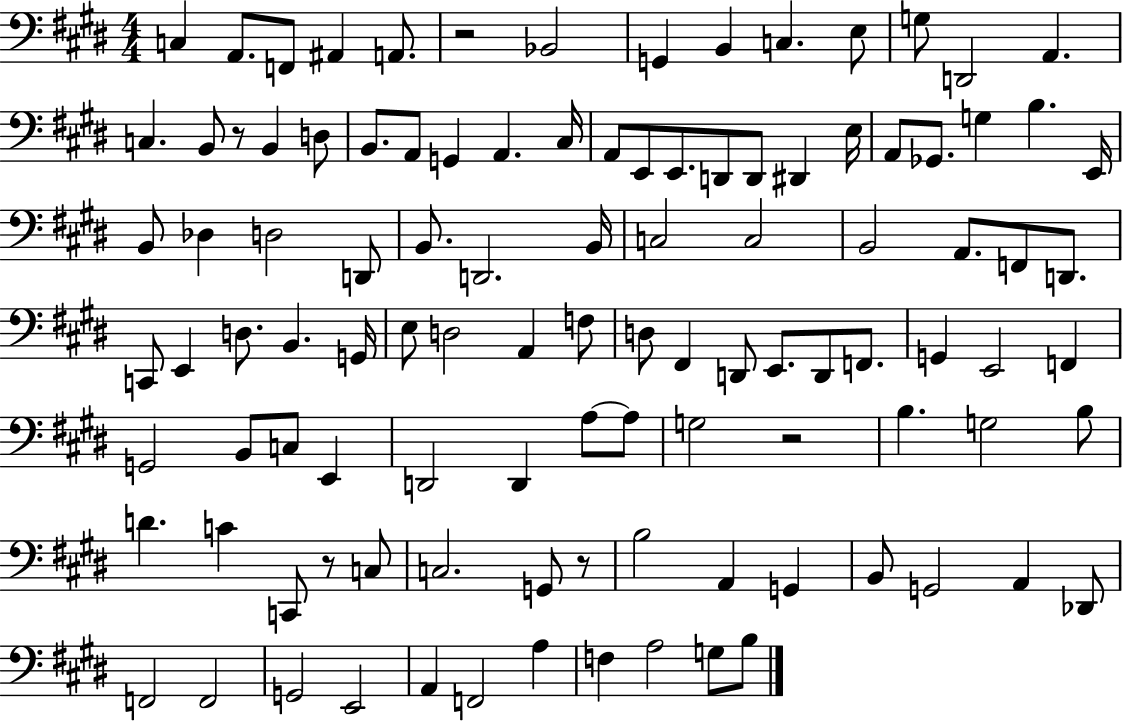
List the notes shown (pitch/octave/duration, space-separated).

C3/q A2/e. F2/e A#2/q A2/e. R/h Bb2/h G2/q B2/q C3/q. E3/e G3/e D2/h A2/q. C3/q. B2/e R/e B2/q D3/e B2/e. A2/e G2/q A2/q. C#3/s A2/e E2/e E2/e. D2/e D2/e D#2/q E3/s A2/e Gb2/e. G3/q B3/q. E2/s B2/e Db3/q D3/h D2/e B2/e. D2/h. B2/s C3/h C3/h B2/h A2/e. F2/e D2/e. C2/e E2/q D3/e. B2/q. G2/s E3/e D3/h A2/q F3/e D3/e F#2/q D2/e E2/e. D2/e F2/e. G2/q E2/h F2/q G2/h B2/e C3/e E2/q D2/h D2/q A3/e A3/e G3/h R/h B3/q. G3/h B3/e D4/q. C4/q C2/e R/e C3/e C3/h. G2/e R/e B3/h A2/q G2/q B2/e G2/h A2/q Db2/e F2/h F2/h G2/h E2/h A2/q F2/h A3/q F3/q A3/h G3/e B3/e